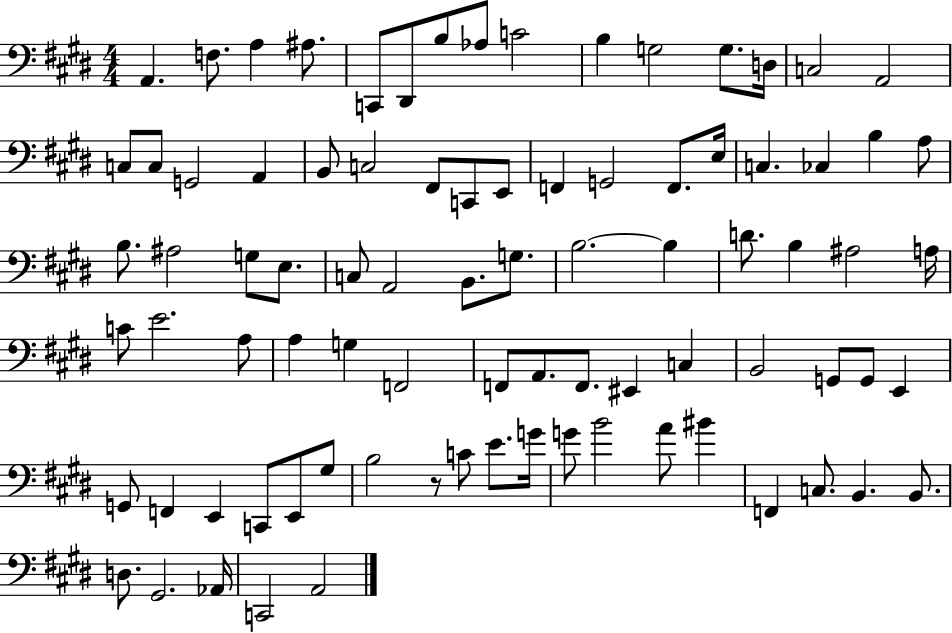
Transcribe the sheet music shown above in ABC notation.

X:1
T:
M:4/4
L:1/8
K:E clef=bass
A,,3 =F,3/2 A,2 ^A,3/2 | =C,, D,, B, _A, =C4 | B,2 =G,4 =G,3/2 =D,/2 | =C,4 A,,4 |
=C, =C, =G,,4 A,,2 | B,, =C,4 F,, =C,, E,, | =F,,2 =G,,4 =F,,3/2 E,/2 | =C,3 _C,2 B,2 A, |
B,3/2 ^A,4 =G, E,3/2 | =C, A,,4 B,,3/2 =G,3/2 | B,6- B,2 | =D3/2 B,2 ^A,4 =A,/2 |
=C E6 A, | A,2 =G,2 =F,,4 | =F,, A,,3/2 =F,,3/2 ^E,,2 =C,2 | B,,4 =G,, =G,, E,,2 |
=G,, =F,,2 E,,2 =C,, E,, ^G, | B,4 z =C E3/2 =G/2 | =G B4 A ^B2 | =F,,2 =C,3/2 B,,3 B,,3/2 |
=D,3/2 G,,6 _A,,/2 | =C,,4 A,,4 |]